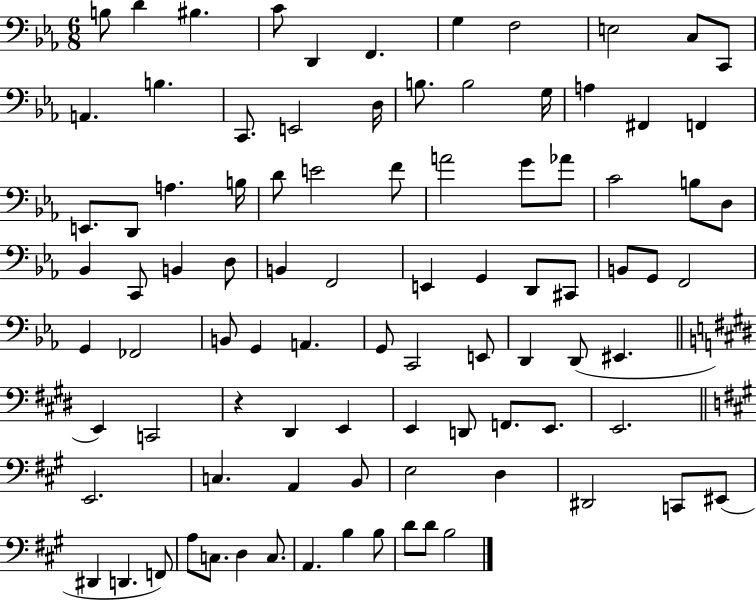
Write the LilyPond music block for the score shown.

{
  \clef bass
  \numericTimeSignature
  \time 6/8
  \key ees \major
  b8 d'4 bis4. | c'8 d,4 f,4. | g4 f2 | e2 c8 c,8 | \break a,4. b4. | c,8. e,2 d16 | b8. b2 g16 | a4 fis,4 f,4 | \break e,8. d,8 a4. b16 | d'8 e'2 f'8 | a'2 g'8 aes'8 | c'2 b8 d8 | \break bes,4 c,8 b,4 d8 | b,4 f,2 | e,4 g,4 d,8 cis,8 | b,8 g,8 f,2 | \break g,4 fes,2 | b,8 g,4 a,4. | g,8 c,2 e,8 | d,4 d,8( eis,4. | \break \bar "||" \break \key e \major e,4) c,2 | r4 dis,4 e,4 | e,4 d,8 f,8. e,8. | e,2. | \break \bar "||" \break \key a \major e,2. | c4. a,4 b,8 | e2 d4 | dis,2 c,8 eis,8( | \break dis,4 d,4. f,8) | a8 c8. d4 c8. | a,4. b4 b8 | d'8 d'8 b2 | \break \bar "|."
}